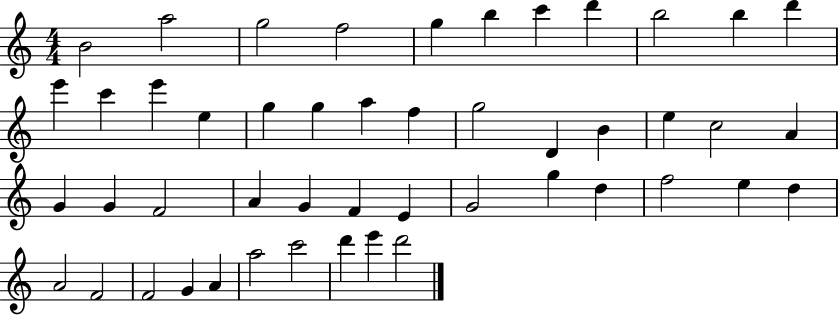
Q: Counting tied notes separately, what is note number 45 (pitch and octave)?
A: C6